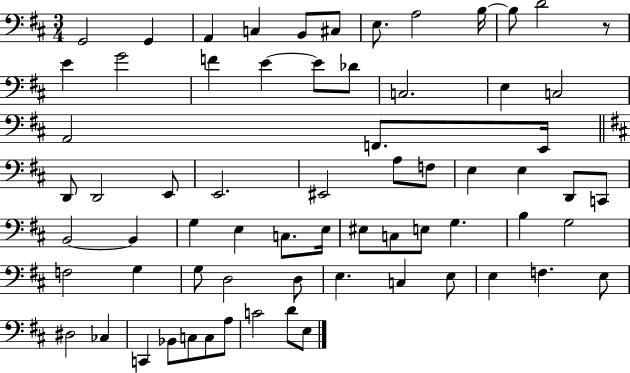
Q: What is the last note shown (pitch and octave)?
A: E3